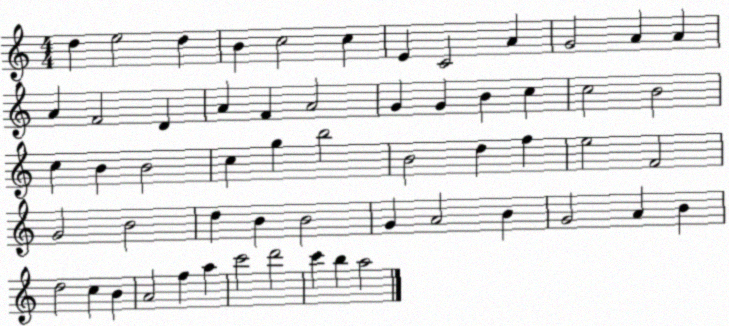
X:1
T:
M:4/4
L:1/8
K:C
d2 e4 d2 | B2 c4 c2 | E2 C4 A2 | G4 A2 A2 |
A2 F4 D2 | A2 F2 A4 | G2 G2 B2 c2 | c4 B4 |
c2 B2 B4 | c2 g2 b4 | B4 d2 f2 | e4 F4 |
G4 B4 | d2 B2 B4 | G2 A4 B2 | G4 A2 B2 |
d4 c2 B2 | A4 f2 a2 | c'4 d'4 | c'2 b2 a4 |]